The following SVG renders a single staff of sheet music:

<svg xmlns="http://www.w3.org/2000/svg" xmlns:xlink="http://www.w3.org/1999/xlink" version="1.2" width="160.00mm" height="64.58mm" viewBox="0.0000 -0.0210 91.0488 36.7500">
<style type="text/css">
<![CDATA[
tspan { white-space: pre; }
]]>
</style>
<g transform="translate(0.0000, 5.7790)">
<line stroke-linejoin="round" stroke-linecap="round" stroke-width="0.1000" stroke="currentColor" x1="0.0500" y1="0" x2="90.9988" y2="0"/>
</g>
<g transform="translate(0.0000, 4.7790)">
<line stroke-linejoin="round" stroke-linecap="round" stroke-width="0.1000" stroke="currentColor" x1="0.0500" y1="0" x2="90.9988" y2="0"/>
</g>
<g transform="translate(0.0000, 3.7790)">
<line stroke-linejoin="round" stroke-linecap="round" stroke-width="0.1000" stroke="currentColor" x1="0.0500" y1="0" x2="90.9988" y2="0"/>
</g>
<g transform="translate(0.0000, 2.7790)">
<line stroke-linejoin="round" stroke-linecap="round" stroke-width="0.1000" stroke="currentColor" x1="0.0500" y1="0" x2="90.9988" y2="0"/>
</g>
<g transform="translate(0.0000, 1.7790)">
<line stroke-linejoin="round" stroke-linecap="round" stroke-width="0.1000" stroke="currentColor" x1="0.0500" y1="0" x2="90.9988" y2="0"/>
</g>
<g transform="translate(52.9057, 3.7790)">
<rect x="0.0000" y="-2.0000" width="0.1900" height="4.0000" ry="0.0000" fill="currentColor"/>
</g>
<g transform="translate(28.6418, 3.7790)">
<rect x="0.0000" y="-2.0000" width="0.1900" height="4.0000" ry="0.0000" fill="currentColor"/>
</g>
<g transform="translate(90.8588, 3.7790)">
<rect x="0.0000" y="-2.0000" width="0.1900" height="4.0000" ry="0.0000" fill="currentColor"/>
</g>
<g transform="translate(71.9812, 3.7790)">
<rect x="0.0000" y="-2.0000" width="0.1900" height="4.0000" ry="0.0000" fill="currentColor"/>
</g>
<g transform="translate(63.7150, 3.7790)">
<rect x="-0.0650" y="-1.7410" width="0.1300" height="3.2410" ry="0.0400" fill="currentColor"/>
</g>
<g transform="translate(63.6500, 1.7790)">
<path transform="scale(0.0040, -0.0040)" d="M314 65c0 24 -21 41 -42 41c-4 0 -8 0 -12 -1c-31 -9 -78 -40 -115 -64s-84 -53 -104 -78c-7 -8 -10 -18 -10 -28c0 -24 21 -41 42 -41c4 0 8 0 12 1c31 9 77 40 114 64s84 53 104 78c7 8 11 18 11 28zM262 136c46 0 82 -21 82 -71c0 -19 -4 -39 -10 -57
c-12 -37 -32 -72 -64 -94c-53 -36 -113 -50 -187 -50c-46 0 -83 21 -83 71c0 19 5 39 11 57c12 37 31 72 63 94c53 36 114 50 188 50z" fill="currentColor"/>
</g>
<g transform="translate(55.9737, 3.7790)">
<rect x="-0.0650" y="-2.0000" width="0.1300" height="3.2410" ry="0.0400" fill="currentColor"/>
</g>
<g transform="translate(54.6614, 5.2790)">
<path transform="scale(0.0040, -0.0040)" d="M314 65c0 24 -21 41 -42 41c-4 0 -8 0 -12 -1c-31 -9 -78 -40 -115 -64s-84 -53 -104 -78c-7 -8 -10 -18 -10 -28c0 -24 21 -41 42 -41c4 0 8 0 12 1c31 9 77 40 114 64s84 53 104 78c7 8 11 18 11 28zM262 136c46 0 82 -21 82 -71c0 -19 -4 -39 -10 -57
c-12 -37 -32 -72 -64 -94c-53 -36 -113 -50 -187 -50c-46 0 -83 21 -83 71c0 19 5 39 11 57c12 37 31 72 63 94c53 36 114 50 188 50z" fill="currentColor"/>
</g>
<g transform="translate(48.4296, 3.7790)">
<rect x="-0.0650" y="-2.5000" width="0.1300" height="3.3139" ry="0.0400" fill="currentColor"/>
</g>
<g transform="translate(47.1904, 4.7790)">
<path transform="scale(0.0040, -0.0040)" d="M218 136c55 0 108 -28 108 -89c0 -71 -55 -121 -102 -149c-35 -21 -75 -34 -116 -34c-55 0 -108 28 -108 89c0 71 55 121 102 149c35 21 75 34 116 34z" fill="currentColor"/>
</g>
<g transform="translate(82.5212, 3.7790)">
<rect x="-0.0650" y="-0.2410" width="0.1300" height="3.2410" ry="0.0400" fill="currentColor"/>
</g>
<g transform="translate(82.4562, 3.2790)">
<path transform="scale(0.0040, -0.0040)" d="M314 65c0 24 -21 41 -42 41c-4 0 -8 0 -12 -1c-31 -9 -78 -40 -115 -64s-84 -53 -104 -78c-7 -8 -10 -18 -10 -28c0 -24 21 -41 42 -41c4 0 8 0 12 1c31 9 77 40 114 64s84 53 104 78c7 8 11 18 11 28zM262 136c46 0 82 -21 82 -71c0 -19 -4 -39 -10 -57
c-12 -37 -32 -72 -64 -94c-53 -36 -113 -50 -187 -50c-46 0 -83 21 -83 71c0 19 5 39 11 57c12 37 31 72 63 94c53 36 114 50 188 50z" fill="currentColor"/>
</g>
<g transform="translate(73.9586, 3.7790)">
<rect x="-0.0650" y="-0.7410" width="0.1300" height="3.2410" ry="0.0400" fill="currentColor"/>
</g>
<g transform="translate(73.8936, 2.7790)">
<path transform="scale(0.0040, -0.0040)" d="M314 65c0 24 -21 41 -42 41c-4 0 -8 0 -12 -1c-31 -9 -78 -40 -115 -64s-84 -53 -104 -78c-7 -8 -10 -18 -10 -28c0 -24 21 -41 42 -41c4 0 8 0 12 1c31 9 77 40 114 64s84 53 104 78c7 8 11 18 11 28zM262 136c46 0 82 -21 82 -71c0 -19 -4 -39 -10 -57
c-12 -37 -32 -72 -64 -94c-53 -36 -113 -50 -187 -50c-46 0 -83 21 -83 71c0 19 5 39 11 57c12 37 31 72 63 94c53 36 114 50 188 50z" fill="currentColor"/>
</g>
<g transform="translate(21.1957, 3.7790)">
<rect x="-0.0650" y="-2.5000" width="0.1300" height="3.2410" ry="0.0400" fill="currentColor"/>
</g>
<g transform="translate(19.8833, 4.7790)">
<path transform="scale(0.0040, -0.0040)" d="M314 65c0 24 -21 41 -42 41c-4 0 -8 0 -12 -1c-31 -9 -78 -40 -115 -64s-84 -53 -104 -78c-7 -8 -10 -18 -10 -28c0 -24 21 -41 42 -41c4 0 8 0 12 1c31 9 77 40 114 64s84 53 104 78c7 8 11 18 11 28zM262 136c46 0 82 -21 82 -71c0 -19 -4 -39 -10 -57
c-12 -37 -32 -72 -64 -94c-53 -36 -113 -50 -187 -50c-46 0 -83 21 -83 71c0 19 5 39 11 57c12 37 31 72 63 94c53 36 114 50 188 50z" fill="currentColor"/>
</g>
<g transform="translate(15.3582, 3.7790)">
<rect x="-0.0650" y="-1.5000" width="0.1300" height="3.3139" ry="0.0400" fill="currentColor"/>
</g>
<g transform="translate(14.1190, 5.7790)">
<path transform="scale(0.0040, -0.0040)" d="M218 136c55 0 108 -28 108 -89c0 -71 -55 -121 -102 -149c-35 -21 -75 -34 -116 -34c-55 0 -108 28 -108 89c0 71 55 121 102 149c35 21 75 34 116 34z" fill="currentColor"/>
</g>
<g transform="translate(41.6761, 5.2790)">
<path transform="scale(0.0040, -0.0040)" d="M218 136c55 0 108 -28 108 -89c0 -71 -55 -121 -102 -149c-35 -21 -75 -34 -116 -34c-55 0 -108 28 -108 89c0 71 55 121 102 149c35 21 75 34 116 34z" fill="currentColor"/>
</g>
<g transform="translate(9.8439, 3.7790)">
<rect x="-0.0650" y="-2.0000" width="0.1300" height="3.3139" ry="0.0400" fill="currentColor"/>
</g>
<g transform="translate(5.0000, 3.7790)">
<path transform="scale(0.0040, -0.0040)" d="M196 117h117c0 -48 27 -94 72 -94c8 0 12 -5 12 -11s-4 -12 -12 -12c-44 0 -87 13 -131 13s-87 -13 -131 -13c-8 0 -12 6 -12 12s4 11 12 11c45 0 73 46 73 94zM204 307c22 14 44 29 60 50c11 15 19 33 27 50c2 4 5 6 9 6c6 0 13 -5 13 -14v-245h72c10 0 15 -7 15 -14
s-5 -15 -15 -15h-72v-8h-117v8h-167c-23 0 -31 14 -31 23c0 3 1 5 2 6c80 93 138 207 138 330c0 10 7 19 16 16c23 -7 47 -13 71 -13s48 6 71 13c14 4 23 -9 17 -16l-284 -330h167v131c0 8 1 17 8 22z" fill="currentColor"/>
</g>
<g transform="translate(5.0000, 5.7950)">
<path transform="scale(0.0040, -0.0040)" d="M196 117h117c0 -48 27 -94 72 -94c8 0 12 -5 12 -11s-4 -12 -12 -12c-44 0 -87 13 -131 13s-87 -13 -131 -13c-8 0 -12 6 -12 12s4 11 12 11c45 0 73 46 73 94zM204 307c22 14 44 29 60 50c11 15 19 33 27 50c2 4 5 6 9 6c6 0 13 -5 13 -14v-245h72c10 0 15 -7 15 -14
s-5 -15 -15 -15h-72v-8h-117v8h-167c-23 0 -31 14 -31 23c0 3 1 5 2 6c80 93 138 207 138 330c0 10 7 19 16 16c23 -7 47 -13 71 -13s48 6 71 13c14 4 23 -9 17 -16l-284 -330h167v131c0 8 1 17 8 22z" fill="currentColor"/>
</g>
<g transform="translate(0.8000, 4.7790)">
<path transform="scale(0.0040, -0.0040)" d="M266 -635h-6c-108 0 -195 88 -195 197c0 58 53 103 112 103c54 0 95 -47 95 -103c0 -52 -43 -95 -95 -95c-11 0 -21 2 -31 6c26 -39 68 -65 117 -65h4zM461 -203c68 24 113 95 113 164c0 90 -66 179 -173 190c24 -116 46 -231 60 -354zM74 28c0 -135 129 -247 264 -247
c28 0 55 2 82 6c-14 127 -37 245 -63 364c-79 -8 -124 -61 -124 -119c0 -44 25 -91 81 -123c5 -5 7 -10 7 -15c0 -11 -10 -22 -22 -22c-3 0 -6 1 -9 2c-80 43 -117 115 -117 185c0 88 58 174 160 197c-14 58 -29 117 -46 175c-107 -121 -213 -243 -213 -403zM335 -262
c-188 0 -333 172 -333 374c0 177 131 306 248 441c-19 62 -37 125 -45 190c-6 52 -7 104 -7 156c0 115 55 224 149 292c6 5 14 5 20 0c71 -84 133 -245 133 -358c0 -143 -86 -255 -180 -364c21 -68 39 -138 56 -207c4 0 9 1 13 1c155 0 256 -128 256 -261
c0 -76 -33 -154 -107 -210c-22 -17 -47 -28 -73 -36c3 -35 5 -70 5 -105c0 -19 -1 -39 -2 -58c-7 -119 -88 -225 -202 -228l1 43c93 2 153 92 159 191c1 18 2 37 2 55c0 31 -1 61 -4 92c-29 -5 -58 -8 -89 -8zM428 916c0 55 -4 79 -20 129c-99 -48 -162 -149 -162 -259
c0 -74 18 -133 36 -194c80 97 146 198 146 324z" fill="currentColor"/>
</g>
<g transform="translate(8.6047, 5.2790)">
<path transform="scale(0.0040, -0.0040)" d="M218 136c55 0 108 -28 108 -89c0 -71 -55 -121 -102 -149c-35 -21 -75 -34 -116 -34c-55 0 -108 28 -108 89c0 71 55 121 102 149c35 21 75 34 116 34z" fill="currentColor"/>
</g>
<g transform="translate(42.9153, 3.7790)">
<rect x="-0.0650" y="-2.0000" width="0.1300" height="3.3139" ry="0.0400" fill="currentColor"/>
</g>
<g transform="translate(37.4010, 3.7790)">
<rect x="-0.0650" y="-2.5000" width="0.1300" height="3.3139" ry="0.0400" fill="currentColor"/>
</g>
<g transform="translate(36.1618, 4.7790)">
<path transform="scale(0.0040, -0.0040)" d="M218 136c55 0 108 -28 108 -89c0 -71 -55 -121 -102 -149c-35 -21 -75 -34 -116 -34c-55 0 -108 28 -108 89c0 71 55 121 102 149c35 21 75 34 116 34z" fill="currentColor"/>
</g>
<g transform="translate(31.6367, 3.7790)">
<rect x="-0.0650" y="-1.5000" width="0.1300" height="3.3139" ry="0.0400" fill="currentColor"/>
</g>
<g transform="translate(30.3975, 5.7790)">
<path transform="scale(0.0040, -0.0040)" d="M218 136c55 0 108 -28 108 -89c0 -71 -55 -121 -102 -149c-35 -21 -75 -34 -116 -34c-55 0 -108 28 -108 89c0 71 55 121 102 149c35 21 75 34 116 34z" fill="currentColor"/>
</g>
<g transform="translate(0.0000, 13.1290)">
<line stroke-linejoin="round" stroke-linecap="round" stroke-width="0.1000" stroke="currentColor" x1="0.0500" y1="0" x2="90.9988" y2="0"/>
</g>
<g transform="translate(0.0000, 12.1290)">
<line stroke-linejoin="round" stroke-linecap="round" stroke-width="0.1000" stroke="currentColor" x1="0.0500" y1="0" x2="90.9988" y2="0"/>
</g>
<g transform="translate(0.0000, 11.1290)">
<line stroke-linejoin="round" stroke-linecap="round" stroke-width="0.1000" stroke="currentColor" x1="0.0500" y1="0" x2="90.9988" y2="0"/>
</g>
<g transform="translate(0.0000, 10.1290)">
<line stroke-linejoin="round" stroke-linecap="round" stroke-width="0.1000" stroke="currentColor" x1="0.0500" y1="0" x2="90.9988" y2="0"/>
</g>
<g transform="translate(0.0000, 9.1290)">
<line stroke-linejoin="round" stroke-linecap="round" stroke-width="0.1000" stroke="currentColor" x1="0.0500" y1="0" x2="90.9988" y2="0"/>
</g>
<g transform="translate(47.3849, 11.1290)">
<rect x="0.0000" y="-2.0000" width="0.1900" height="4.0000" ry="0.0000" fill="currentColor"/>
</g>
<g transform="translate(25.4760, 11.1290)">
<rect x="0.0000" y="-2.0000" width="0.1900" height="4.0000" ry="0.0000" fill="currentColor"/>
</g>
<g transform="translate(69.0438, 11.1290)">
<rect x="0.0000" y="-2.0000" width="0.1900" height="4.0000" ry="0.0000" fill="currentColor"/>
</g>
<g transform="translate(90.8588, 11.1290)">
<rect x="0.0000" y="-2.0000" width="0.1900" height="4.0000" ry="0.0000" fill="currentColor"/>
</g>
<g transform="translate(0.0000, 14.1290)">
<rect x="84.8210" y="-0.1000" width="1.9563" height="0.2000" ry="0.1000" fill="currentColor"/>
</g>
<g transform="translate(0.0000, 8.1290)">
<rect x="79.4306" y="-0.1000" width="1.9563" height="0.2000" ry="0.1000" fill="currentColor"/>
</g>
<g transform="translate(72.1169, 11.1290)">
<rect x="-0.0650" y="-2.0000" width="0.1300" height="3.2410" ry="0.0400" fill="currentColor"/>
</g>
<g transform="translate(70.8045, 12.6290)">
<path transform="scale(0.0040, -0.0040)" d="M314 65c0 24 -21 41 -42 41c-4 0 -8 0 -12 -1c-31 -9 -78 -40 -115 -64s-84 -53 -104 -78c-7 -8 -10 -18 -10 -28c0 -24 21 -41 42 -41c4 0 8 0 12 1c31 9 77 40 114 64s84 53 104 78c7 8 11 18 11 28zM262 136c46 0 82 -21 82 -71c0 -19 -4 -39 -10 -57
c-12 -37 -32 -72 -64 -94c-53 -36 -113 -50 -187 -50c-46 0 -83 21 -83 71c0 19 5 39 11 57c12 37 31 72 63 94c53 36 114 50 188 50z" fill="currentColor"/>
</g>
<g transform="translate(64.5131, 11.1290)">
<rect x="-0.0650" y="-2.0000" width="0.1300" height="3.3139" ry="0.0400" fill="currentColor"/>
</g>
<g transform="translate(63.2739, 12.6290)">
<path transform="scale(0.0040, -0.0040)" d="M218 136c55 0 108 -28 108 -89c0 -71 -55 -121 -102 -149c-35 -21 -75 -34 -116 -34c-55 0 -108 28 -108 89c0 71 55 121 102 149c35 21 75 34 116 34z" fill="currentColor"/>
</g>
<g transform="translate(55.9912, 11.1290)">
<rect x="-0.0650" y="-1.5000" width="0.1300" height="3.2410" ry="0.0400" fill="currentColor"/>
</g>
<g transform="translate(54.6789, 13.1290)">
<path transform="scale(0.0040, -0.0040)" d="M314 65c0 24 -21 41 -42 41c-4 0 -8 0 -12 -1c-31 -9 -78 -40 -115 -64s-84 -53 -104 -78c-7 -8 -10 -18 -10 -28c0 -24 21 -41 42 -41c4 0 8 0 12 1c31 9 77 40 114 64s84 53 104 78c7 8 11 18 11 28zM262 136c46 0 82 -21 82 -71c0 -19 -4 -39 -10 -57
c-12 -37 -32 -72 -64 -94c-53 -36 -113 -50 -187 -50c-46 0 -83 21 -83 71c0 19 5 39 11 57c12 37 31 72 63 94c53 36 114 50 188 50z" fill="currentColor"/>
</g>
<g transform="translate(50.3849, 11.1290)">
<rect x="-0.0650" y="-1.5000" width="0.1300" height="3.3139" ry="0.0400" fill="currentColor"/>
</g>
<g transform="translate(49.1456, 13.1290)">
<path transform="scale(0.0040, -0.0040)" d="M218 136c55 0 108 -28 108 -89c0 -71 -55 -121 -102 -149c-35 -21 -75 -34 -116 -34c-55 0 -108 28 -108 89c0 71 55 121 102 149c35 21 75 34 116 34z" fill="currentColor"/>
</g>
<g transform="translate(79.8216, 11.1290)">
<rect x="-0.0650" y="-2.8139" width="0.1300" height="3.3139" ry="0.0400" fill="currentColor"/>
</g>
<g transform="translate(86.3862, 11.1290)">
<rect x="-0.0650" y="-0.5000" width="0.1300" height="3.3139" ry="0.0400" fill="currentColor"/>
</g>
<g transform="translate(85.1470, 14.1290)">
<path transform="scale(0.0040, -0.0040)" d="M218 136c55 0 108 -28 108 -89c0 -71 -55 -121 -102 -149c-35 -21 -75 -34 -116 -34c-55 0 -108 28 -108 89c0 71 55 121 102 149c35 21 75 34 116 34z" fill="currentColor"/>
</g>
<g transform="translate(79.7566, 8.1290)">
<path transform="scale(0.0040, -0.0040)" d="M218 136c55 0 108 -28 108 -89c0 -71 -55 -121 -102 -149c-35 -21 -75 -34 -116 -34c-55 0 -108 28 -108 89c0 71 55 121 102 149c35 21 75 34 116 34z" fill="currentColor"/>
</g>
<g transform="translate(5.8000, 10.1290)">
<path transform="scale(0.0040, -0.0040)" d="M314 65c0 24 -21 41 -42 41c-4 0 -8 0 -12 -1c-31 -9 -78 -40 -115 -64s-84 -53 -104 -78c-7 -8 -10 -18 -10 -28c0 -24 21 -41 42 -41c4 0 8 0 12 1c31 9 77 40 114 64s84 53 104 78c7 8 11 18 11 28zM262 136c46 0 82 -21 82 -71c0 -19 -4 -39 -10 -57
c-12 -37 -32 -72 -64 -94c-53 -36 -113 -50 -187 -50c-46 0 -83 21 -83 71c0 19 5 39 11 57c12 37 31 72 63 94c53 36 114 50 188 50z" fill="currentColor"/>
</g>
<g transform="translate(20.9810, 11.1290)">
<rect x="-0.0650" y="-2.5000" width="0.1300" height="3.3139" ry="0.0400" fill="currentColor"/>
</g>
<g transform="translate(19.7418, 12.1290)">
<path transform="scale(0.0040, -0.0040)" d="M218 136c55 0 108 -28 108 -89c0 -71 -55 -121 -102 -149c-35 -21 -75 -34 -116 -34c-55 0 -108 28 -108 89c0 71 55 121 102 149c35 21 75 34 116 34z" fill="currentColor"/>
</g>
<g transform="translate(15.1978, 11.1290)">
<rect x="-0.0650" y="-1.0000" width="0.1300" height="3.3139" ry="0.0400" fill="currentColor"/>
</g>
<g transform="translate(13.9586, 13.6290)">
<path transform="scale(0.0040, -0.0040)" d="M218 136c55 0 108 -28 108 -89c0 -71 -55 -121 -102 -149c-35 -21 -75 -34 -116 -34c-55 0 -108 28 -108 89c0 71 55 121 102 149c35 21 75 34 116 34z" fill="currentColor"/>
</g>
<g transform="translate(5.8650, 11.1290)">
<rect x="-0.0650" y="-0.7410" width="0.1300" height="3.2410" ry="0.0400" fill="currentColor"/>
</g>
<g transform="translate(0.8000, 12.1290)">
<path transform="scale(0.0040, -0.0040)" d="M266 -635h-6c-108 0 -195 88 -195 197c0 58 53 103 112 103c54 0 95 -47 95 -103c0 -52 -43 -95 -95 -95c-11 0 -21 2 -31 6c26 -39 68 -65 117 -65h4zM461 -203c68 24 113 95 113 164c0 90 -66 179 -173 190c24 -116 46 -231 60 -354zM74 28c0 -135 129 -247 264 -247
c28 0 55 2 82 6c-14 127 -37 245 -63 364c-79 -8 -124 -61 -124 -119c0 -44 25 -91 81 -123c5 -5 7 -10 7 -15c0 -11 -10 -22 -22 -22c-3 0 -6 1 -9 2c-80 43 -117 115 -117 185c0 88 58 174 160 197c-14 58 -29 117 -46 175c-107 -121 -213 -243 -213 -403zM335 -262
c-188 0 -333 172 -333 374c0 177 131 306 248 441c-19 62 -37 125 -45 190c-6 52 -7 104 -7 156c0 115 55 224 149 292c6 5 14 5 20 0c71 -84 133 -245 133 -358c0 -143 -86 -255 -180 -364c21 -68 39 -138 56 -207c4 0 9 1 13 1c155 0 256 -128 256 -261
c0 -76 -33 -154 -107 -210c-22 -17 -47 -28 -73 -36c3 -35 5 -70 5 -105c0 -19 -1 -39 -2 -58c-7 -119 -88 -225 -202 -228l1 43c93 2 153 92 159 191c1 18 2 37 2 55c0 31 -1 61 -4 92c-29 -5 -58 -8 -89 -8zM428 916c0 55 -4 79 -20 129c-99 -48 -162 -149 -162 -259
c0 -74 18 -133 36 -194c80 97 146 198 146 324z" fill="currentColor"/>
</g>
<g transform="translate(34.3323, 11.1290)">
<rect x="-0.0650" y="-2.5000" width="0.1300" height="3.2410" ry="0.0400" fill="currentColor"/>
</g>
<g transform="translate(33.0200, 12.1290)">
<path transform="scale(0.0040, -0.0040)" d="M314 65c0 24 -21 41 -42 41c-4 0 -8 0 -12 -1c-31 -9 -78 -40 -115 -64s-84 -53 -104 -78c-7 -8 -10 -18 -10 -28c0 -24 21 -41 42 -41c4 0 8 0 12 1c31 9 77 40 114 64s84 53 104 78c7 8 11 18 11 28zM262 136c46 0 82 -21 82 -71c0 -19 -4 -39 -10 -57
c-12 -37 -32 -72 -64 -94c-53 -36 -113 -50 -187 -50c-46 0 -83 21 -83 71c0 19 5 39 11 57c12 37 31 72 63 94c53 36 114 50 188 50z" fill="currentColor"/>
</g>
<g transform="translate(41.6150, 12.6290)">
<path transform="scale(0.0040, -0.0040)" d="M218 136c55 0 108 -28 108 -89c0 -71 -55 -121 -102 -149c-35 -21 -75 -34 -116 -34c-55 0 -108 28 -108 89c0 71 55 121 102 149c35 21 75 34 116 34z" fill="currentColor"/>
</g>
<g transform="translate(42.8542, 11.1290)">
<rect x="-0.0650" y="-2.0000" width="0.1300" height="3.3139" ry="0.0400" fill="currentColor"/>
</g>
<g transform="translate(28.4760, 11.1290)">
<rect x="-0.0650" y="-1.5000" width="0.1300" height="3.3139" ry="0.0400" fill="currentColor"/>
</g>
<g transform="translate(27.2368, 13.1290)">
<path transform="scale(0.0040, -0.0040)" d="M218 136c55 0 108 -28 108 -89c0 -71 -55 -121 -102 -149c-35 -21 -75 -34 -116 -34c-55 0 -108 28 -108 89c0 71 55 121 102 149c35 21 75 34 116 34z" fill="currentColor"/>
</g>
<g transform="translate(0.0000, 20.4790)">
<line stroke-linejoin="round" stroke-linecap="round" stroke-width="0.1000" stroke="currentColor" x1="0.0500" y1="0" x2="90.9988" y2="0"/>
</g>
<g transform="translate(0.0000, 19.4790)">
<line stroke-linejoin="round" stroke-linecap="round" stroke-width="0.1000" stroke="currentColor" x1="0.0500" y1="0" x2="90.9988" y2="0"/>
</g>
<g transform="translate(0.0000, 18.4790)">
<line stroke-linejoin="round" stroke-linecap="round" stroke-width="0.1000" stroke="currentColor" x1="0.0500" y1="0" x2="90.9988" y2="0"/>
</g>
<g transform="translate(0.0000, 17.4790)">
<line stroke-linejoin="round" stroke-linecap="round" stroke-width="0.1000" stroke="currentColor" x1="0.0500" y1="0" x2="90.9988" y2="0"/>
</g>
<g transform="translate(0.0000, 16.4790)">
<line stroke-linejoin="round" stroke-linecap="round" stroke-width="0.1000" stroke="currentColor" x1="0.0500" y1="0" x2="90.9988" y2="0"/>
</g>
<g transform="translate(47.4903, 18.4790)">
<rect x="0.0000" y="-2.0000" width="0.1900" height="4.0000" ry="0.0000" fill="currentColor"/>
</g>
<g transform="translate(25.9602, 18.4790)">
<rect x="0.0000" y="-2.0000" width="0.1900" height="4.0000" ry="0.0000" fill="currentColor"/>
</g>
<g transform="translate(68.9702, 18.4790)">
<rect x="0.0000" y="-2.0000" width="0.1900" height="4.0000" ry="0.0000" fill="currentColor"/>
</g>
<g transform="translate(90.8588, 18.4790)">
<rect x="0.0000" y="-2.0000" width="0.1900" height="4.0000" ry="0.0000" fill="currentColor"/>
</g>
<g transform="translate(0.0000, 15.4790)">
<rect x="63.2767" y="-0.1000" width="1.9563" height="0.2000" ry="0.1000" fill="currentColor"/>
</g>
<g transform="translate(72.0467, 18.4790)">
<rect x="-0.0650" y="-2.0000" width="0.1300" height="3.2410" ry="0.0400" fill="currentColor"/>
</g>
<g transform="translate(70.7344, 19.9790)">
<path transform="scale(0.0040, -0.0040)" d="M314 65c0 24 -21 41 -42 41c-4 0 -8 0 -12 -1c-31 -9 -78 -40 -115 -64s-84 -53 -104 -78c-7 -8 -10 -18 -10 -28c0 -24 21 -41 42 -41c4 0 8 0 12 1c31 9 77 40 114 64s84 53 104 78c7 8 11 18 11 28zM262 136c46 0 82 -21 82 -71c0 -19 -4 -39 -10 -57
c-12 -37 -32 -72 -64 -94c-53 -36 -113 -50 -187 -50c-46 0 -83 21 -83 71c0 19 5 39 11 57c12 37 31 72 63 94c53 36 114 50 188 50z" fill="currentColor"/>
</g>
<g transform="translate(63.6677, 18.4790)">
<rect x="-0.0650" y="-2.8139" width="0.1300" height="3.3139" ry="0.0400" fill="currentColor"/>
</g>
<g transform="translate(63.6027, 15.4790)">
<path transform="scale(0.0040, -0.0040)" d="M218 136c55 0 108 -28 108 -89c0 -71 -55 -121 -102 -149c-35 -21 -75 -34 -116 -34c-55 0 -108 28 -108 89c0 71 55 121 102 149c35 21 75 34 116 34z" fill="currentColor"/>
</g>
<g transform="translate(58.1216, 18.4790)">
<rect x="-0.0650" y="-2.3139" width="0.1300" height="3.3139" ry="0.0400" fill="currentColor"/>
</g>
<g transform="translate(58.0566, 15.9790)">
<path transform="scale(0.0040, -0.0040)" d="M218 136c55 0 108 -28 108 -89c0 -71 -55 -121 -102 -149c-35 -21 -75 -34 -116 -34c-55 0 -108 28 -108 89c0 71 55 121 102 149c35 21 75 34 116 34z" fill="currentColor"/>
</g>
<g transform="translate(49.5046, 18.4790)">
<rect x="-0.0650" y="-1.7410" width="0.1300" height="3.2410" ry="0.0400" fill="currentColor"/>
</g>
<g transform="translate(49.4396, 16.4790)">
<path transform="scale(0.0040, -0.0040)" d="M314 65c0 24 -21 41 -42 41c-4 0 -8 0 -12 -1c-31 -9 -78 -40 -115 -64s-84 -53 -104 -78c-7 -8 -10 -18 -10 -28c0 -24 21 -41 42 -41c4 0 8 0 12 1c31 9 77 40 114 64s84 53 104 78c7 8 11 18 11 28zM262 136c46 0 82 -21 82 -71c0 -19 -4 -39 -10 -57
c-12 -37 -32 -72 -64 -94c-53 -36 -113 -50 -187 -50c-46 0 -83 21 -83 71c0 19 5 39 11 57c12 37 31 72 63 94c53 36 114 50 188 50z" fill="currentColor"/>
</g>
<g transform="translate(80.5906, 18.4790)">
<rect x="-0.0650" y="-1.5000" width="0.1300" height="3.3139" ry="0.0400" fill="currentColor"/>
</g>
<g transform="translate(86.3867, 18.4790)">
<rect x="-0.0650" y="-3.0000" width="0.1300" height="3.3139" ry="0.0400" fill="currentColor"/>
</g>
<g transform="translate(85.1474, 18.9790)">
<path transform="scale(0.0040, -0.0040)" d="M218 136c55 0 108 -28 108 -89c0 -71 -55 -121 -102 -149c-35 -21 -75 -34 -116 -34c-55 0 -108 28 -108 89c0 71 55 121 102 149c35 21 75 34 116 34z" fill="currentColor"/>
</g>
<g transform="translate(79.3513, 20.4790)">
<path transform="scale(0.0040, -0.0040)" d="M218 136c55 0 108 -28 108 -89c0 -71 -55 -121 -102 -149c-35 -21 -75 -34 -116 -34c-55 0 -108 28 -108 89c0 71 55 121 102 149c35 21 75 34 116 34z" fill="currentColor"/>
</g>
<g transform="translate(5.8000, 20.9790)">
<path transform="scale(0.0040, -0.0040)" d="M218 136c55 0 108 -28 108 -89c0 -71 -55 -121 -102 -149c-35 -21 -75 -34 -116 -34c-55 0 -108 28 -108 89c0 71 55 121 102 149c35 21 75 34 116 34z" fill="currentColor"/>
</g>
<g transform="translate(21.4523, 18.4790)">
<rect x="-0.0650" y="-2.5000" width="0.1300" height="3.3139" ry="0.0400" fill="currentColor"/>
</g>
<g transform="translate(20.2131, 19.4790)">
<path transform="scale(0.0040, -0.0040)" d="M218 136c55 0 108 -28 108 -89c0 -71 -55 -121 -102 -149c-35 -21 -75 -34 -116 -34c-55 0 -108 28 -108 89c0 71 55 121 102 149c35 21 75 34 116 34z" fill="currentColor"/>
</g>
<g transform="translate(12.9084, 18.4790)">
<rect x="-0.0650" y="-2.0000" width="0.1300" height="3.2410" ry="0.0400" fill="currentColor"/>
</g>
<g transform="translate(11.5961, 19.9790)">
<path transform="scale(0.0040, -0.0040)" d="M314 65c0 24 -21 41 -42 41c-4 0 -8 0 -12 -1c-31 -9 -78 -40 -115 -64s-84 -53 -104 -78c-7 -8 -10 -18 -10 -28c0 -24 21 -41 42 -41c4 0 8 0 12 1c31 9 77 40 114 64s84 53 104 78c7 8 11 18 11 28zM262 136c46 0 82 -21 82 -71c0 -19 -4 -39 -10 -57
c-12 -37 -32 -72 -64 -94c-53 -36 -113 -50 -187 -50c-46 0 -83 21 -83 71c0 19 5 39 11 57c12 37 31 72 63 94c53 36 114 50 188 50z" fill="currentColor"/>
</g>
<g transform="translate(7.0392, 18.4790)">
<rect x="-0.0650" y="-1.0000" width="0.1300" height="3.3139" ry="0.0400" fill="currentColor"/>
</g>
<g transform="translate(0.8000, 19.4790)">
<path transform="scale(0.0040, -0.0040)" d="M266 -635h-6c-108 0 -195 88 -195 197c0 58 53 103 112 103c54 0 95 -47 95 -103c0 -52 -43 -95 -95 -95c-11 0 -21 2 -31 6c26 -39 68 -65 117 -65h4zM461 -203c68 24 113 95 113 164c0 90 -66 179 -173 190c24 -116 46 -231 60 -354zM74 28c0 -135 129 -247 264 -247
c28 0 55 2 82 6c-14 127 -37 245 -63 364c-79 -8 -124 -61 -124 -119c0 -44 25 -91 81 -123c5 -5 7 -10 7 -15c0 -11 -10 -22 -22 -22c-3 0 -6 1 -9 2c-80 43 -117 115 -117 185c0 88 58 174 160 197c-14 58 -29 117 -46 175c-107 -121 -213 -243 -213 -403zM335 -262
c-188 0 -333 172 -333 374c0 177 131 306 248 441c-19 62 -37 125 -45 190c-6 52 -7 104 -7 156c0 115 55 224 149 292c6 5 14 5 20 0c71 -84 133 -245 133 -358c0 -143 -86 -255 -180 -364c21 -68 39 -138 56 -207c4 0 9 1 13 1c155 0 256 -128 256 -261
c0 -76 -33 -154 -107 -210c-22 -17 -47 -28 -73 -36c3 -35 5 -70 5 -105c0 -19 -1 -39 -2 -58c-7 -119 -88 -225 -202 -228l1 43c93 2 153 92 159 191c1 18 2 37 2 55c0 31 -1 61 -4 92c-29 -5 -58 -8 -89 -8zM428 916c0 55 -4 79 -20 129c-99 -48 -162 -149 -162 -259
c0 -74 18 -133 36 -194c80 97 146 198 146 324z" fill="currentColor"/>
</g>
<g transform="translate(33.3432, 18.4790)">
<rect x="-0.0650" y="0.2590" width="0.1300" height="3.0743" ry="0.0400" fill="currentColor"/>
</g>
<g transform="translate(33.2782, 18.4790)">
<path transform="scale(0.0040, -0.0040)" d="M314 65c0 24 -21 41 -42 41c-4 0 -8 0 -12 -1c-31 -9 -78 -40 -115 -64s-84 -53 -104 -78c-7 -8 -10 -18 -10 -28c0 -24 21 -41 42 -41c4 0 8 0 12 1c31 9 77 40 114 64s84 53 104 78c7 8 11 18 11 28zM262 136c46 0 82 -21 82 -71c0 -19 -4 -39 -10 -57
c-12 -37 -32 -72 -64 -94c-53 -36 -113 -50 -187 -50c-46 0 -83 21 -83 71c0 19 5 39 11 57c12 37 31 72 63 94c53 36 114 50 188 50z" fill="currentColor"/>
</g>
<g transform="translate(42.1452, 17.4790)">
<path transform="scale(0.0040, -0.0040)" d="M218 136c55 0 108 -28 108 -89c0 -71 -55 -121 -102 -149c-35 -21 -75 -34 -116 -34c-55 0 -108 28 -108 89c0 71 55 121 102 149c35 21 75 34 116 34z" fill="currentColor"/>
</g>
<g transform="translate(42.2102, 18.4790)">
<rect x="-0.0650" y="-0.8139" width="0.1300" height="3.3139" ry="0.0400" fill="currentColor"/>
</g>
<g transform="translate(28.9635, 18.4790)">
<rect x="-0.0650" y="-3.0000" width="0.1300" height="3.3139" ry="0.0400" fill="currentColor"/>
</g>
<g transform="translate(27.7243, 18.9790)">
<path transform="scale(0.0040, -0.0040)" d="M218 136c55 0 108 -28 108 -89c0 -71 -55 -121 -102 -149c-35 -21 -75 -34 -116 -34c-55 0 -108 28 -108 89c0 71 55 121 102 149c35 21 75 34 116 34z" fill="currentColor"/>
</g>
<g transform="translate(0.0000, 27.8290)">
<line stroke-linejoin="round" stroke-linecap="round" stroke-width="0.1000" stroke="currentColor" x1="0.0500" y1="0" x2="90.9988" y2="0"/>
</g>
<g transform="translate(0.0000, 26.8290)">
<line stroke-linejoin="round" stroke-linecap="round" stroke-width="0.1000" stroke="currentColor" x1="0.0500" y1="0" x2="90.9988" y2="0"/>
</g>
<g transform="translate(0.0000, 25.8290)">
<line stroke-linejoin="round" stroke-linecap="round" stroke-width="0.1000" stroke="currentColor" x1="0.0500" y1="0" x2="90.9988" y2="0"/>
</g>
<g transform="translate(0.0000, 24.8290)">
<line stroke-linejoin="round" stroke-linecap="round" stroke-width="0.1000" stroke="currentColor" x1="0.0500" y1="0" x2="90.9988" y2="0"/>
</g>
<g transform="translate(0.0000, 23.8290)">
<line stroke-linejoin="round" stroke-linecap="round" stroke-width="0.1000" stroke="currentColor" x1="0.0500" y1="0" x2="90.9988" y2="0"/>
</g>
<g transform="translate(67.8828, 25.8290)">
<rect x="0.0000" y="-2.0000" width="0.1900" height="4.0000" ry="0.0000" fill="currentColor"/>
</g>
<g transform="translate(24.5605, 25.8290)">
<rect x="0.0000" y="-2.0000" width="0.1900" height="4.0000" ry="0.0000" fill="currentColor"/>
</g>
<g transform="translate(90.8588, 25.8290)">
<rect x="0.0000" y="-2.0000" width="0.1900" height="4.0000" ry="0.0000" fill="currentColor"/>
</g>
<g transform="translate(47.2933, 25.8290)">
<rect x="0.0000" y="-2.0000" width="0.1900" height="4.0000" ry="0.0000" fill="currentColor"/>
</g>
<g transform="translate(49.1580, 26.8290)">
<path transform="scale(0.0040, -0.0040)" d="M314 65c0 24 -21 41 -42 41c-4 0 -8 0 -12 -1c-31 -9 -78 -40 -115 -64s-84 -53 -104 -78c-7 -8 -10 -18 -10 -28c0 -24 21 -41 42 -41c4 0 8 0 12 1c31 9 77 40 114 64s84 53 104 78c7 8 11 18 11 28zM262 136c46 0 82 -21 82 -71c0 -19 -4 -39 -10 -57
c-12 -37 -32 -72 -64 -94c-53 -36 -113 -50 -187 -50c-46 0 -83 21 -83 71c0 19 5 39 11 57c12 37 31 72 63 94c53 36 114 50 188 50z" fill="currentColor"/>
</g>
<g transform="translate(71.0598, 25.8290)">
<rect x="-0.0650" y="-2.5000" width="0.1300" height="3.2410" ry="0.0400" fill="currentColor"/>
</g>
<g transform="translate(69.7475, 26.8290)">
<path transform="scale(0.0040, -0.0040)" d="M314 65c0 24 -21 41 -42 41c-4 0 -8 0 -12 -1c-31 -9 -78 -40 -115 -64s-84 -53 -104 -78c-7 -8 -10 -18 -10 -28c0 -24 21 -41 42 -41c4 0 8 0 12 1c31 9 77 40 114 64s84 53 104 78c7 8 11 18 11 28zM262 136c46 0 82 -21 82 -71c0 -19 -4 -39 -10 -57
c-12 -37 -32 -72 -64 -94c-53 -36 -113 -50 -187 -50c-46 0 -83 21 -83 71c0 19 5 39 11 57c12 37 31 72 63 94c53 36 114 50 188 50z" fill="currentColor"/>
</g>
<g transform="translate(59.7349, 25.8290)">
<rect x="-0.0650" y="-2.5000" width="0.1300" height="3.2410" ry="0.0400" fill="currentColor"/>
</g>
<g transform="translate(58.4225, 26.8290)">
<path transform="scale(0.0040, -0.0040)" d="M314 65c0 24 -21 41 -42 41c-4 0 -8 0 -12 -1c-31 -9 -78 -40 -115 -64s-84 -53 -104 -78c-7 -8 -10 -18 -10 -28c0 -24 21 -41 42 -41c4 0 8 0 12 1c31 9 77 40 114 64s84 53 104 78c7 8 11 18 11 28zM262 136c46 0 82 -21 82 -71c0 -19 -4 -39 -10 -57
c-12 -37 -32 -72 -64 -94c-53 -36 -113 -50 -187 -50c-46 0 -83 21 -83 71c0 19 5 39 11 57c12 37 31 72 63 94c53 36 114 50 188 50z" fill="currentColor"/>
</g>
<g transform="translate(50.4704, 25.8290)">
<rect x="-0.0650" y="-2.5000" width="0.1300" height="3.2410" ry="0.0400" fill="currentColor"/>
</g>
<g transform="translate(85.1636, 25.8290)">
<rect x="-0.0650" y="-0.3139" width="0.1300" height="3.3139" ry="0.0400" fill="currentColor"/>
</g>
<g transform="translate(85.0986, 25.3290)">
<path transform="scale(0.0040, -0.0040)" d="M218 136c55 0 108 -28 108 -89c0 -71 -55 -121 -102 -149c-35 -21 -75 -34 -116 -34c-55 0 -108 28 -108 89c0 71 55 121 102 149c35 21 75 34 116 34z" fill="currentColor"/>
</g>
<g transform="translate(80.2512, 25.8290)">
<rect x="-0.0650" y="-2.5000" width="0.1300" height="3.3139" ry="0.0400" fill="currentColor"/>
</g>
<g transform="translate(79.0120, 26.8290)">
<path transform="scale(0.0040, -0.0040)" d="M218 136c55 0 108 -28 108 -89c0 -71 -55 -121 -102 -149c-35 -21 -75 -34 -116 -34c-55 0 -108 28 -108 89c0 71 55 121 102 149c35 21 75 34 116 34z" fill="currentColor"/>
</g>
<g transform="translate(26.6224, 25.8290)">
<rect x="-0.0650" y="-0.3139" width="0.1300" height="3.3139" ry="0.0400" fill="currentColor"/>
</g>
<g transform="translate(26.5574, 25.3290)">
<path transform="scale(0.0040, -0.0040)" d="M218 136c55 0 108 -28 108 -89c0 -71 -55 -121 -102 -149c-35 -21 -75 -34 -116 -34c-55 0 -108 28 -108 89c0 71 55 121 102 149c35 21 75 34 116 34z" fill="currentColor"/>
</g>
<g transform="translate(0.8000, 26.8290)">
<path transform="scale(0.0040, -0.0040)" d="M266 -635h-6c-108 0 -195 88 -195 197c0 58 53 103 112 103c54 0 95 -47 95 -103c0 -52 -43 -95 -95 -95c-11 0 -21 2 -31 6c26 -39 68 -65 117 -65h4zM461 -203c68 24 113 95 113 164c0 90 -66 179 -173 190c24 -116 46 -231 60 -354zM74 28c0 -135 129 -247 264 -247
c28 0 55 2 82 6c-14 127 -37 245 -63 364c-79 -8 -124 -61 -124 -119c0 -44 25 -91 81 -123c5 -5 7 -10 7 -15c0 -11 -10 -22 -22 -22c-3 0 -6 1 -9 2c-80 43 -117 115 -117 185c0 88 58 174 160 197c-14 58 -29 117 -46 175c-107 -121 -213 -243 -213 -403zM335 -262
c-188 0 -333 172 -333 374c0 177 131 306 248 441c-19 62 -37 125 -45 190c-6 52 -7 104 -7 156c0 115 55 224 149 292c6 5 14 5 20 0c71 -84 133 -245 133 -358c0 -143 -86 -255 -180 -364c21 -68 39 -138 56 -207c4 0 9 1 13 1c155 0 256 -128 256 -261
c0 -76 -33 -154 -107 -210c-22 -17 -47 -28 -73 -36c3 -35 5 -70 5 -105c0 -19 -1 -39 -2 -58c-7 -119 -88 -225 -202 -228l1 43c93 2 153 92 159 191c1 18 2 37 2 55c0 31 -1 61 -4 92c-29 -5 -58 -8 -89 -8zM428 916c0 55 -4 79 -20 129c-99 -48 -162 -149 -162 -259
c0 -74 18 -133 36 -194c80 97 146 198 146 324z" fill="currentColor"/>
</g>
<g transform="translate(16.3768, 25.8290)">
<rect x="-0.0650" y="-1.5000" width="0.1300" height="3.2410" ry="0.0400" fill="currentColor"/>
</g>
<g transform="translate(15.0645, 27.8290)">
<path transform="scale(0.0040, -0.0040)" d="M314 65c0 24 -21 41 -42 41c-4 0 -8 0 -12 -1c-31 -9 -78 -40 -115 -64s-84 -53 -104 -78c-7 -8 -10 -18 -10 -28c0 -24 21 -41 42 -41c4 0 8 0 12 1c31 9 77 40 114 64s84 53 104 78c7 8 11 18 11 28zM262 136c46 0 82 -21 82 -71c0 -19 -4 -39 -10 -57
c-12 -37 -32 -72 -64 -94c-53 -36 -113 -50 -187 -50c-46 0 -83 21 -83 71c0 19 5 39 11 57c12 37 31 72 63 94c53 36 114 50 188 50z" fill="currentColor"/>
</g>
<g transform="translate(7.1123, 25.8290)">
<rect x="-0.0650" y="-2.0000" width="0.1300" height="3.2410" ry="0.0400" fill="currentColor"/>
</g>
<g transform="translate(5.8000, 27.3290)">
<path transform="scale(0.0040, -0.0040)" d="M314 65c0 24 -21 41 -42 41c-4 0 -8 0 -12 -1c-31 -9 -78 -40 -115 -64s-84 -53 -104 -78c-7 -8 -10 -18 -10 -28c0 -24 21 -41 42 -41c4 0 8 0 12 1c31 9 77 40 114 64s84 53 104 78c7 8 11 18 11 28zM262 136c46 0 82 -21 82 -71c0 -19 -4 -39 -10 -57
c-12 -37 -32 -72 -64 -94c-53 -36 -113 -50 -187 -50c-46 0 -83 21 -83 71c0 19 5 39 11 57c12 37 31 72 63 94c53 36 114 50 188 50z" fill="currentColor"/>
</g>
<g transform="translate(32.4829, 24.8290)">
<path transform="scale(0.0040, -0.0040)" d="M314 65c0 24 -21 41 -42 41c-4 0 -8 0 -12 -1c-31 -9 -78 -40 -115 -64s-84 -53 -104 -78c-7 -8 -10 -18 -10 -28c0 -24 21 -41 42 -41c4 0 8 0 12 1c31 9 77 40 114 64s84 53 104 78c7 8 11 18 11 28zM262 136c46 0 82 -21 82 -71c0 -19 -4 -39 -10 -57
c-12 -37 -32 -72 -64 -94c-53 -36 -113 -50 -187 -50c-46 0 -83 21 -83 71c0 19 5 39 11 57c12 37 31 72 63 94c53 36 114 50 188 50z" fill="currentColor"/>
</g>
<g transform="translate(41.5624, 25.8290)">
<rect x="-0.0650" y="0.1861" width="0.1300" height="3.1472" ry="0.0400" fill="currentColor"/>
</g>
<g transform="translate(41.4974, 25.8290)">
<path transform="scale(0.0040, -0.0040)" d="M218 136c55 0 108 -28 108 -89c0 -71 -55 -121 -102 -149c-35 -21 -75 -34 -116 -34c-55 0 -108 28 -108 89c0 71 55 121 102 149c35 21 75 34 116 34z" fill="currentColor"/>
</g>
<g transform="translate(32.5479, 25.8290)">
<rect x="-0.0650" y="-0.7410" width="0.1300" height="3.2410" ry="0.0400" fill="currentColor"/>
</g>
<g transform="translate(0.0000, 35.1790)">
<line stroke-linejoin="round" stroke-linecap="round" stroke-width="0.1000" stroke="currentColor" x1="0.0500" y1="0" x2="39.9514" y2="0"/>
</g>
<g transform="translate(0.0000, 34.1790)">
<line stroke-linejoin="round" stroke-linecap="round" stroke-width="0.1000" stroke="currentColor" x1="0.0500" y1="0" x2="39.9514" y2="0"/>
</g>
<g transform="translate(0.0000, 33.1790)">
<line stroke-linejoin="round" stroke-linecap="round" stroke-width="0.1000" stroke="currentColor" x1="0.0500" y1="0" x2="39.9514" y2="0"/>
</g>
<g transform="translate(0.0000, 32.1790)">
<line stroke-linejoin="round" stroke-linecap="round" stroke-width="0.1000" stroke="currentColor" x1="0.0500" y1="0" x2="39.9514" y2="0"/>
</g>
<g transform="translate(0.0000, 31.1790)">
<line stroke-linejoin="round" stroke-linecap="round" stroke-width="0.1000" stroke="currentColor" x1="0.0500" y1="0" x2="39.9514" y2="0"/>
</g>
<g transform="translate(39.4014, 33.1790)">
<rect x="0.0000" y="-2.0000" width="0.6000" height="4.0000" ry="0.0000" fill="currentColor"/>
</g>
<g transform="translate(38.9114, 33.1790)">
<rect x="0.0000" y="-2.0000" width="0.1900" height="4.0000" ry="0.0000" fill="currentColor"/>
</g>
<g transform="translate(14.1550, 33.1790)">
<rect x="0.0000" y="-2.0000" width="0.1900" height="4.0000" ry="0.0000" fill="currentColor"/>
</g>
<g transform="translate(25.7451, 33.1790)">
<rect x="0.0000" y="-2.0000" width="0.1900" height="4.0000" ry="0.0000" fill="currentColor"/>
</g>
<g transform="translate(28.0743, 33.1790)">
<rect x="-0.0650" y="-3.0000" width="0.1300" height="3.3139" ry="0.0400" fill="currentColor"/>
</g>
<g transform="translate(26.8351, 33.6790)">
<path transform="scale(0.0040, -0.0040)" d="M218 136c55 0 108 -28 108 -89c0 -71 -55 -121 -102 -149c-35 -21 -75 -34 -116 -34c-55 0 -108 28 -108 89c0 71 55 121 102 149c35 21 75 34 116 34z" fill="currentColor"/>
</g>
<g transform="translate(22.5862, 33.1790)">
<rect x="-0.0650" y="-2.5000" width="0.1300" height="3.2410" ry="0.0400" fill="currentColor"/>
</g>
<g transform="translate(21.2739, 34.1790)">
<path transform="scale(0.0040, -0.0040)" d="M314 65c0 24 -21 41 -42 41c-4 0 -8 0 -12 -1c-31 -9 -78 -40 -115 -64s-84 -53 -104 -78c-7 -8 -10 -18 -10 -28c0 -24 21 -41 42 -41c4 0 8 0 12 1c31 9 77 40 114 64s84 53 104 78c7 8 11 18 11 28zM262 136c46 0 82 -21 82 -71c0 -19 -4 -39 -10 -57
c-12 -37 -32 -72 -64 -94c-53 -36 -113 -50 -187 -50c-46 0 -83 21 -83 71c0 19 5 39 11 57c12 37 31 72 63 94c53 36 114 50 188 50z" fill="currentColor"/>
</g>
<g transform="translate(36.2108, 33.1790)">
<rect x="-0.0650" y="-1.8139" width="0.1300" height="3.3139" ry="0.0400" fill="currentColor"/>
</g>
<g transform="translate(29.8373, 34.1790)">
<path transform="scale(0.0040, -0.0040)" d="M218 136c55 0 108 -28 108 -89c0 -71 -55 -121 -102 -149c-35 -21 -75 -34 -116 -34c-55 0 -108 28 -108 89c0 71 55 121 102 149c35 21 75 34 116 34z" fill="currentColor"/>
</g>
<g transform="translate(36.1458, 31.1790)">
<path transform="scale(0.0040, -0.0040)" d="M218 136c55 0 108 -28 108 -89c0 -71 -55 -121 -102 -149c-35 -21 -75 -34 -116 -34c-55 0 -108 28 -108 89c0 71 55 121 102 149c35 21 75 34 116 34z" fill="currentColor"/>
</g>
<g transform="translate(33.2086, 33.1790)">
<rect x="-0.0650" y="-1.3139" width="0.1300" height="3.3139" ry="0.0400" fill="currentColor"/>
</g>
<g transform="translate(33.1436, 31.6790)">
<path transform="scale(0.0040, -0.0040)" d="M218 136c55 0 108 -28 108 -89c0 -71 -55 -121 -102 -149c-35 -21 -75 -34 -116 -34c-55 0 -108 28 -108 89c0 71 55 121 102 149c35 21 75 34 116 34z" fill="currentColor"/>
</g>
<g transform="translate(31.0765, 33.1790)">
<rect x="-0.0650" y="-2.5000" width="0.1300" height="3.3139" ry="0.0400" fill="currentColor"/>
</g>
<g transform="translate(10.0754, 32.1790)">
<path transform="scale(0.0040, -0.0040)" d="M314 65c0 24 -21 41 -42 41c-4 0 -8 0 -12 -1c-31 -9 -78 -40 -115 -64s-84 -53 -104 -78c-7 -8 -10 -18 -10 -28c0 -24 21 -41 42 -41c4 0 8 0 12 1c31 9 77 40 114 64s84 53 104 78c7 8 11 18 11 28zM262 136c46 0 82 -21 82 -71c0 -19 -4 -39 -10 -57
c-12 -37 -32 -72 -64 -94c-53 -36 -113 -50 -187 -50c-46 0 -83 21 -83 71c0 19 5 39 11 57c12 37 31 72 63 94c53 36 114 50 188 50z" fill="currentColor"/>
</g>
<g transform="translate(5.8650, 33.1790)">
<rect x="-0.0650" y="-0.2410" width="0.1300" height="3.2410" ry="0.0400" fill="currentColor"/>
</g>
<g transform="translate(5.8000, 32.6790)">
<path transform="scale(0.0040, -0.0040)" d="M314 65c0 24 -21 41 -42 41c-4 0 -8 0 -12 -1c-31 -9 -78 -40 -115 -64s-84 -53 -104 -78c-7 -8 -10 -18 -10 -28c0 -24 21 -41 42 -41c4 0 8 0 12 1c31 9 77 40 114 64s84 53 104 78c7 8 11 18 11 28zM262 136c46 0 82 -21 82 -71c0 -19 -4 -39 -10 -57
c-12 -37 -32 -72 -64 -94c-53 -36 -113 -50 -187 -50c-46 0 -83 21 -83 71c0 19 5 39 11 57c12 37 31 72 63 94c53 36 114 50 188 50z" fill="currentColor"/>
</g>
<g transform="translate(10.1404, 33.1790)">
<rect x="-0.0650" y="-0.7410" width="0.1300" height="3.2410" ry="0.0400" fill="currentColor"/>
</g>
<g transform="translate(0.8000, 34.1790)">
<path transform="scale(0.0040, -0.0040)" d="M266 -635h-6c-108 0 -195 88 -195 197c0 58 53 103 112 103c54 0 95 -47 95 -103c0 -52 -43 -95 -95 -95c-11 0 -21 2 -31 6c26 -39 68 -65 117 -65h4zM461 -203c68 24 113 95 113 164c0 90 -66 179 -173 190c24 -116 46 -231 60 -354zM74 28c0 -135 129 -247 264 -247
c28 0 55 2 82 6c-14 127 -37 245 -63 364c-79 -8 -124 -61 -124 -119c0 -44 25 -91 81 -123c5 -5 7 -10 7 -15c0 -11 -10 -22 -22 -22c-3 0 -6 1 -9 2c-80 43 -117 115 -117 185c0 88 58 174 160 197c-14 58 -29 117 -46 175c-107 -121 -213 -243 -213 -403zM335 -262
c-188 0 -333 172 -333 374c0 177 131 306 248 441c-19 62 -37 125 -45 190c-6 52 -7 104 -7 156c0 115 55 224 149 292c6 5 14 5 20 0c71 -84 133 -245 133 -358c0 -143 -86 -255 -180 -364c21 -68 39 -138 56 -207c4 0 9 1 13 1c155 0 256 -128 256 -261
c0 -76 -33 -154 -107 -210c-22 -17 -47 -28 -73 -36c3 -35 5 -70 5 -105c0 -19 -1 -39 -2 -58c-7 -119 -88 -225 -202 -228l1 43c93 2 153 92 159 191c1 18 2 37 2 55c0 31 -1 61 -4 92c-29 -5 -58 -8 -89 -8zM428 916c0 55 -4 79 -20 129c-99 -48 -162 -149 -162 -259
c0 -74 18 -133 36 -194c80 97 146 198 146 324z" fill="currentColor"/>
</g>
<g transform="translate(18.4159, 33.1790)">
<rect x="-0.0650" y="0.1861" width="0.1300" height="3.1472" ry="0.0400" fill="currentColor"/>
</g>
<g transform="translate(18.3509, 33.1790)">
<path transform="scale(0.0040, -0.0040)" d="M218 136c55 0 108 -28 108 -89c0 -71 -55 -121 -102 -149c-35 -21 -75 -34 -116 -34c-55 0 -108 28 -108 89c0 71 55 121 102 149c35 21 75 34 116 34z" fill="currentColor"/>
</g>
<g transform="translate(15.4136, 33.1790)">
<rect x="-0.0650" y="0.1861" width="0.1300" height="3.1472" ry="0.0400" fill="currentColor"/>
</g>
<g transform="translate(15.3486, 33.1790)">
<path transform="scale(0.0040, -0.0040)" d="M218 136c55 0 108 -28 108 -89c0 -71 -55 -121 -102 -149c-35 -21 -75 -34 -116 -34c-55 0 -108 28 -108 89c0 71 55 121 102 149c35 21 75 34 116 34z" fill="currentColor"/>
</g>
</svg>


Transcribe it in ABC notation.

X:1
T:
M:4/4
L:1/8
K:C
F2 E2 G4 | E2 G2 F2 G2 | F4 f4 | d4 c4 |
d4 D2 G2 | E2 G4 F2 | E2 E4 F2 | F4 a2 C2 |
D2 F4 G2 | A2 B4 d2 | f4 g2 a2 | F4 E2 A2 |
F4 E4 | c2 d4 B2 | G4 G4 | G4 G2 c2 |
c4 d4 | B2 B2 G4 | A2 G2 e2 f2 |]